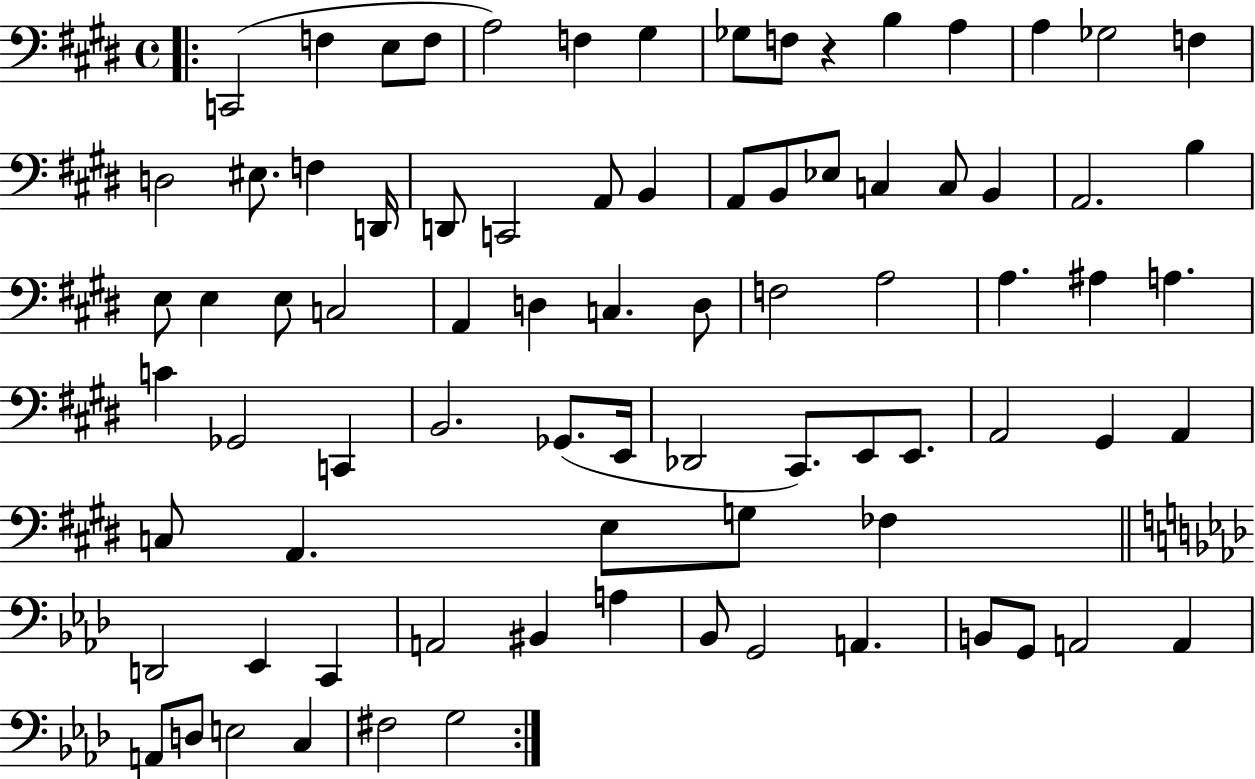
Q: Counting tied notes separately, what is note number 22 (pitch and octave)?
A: B2